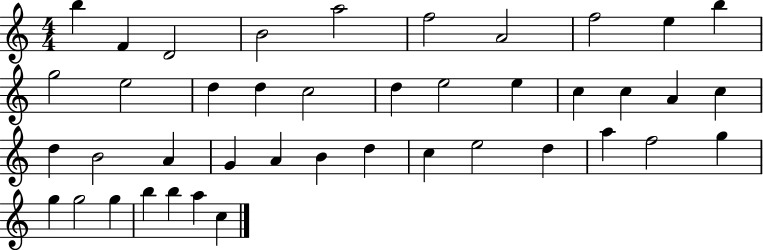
X:1
T:
M:4/4
L:1/8
K:C
b2 F2 D4 | B4 a4 | f4 A4 | f4 e2 b2 |
g4 e4 | d2 d2 c4 | d2 e4 e2 | c2 c2 A2 c2 |
d2 B4 A2 | G2 A2 B2 d2 | c2 e4 d2 | a2 f4 g2 |
g2 g4 g2 | b2 b2 a2 c2 |]